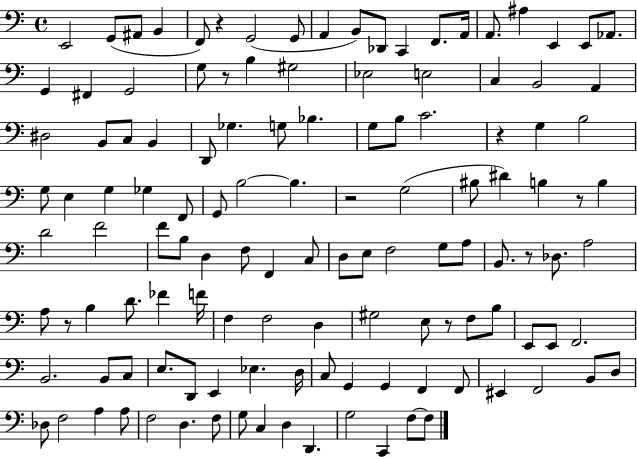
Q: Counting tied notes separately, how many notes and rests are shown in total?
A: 126